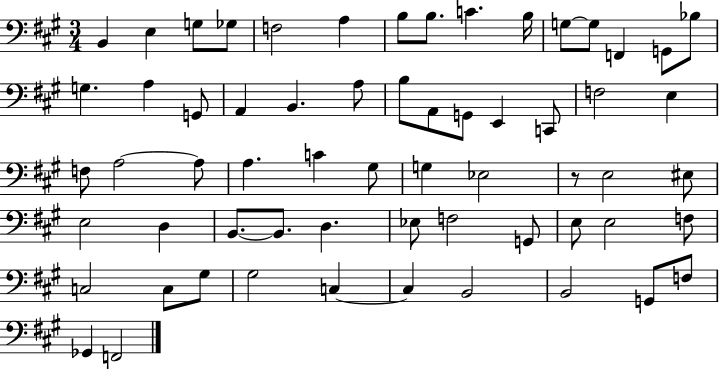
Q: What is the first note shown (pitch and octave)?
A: B2